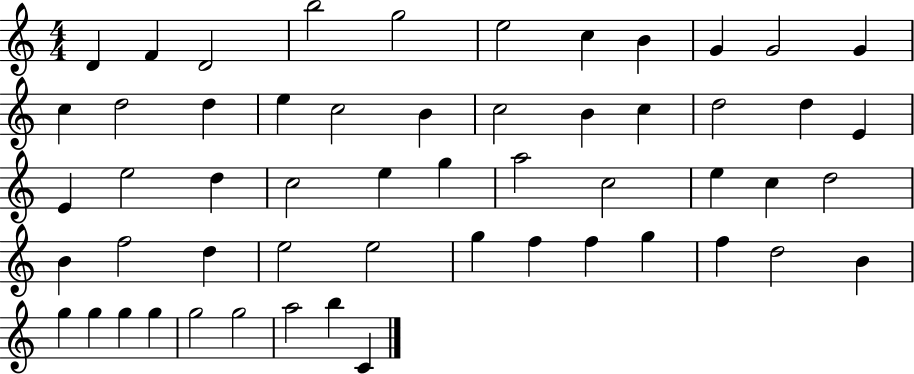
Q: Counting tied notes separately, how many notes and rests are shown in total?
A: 55